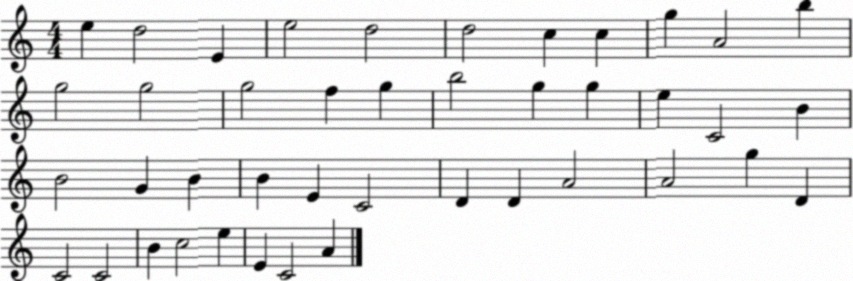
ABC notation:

X:1
T:
M:4/4
L:1/8
K:C
e2 d4 E2 | e4 d4 | d4 c2 c2 | g2 A4 b2 |
g4 g4 | g4 f2 g2 | b4 g2 g2 | e2 C4 B2 |
B4 G2 B2 | B2 E2 C4 | D2 D2 A4 | A4 g2 D2 |
C4 C4 | B2 c4 e2 | E2 C4 A2 |]